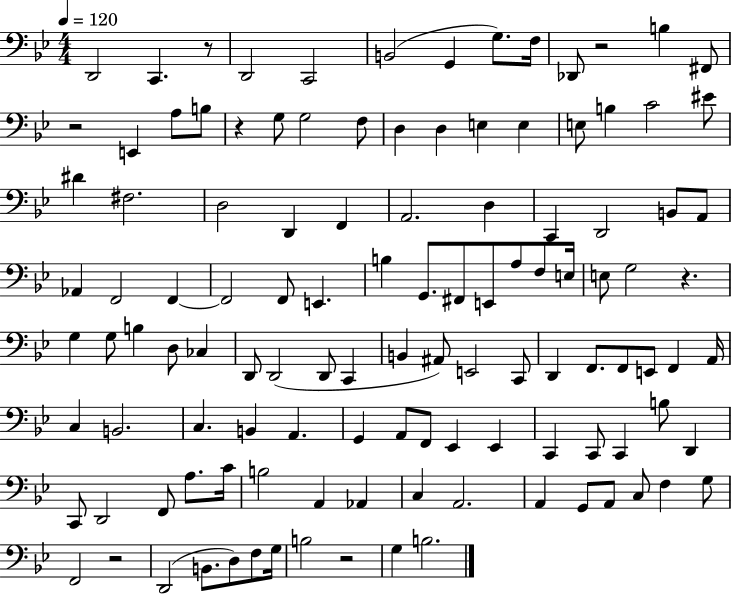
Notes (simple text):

D2/h C2/q. R/e D2/h C2/h B2/h G2/q G3/e. F3/s Db2/e R/h B3/q F#2/e R/h E2/q A3/e B3/e R/q G3/e G3/h F3/e D3/q D3/q E3/q E3/q E3/e B3/q C4/h E#4/e D#4/q F#3/h. D3/h D2/q F2/q A2/h. D3/q C2/q D2/h B2/e A2/e Ab2/q F2/h F2/q F2/h F2/e E2/q. B3/q G2/e. F#2/e E2/e A3/e F3/e E3/s E3/e G3/h R/q. G3/q G3/e B3/q D3/e Cb3/q D2/e D2/h D2/e C2/q B2/q A#2/e E2/h C2/e D2/q F2/e. F2/e E2/e F2/q A2/s C3/q B2/h. C3/q. B2/q A2/q. G2/q A2/e F2/e Eb2/q Eb2/q C2/q C2/e C2/q B3/e D2/q C2/e D2/h F2/e A3/e. C4/s B3/h A2/q Ab2/q C3/q A2/h. A2/q G2/e A2/e C3/e F3/q G3/e F2/h R/h D2/h B2/e. D3/e F3/e G3/s B3/h R/h G3/q B3/h.